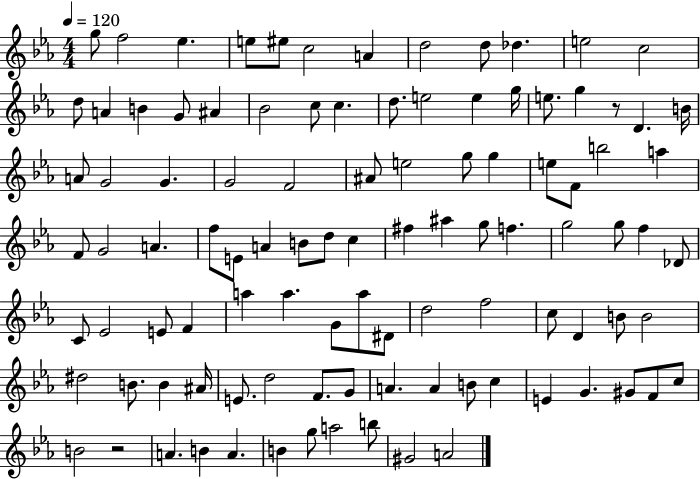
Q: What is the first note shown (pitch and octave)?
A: G5